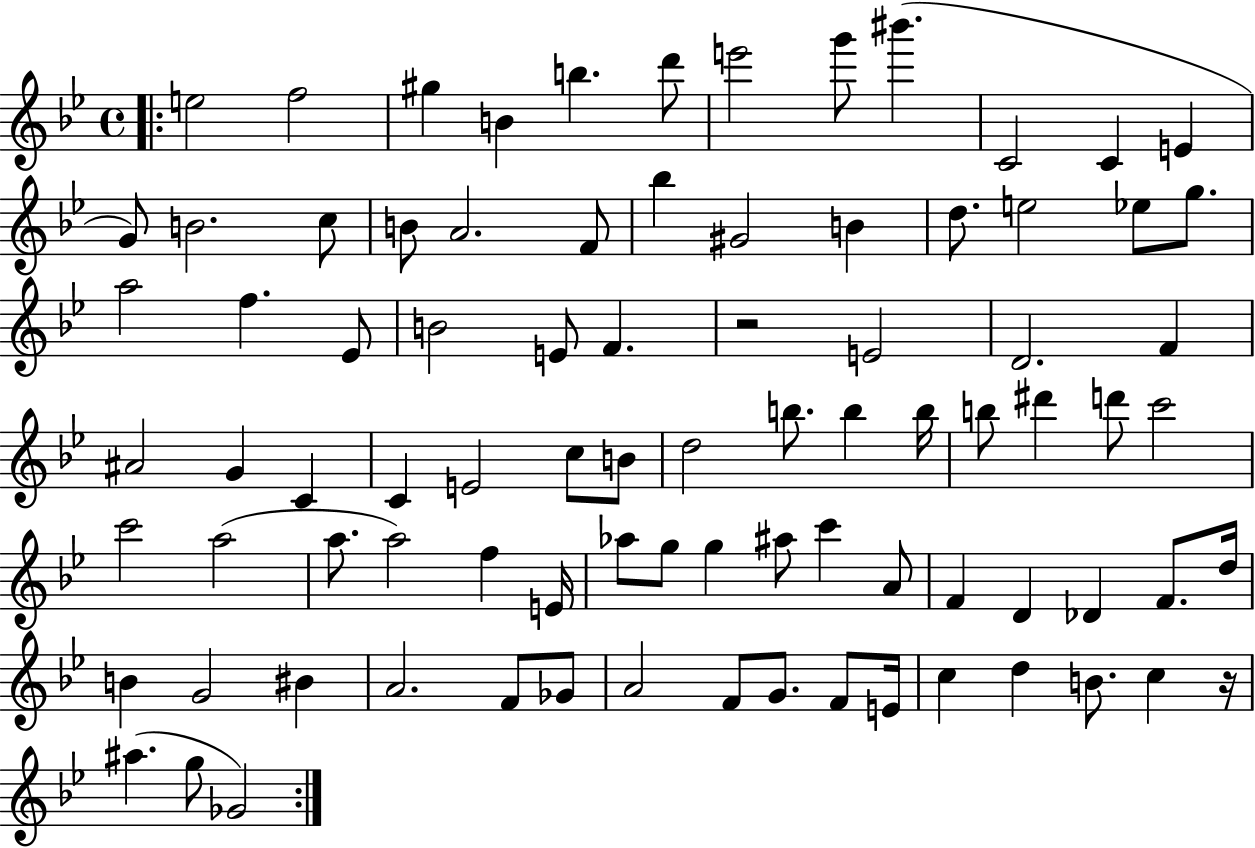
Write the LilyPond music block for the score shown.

{
  \clef treble
  \time 4/4
  \defaultTimeSignature
  \key bes \major
  \repeat volta 2 { \bar ".|:" e''2 f''2 | gis''4 b'4 b''4. d'''8 | e'''2 g'''8 bis'''4.( | c'2 c'4 e'4 | \break g'8) b'2. c''8 | b'8 a'2. f'8 | bes''4 gis'2 b'4 | d''8. e''2 ees''8 g''8. | \break a''2 f''4. ees'8 | b'2 e'8 f'4. | r2 e'2 | d'2. f'4 | \break ais'2 g'4 c'4 | c'4 e'2 c''8 b'8 | d''2 b''8. b''4 b''16 | b''8 dis'''4 d'''8 c'''2 | \break c'''2 a''2( | a''8. a''2) f''4 e'16 | aes''8 g''8 g''4 ais''8 c'''4 a'8 | f'4 d'4 des'4 f'8. d''16 | \break b'4 g'2 bis'4 | a'2. f'8 ges'8 | a'2 f'8 g'8. f'8 e'16 | c''4 d''4 b'8. c''4 r16 | \break ais''4.( g''8 ges'2) | }
}